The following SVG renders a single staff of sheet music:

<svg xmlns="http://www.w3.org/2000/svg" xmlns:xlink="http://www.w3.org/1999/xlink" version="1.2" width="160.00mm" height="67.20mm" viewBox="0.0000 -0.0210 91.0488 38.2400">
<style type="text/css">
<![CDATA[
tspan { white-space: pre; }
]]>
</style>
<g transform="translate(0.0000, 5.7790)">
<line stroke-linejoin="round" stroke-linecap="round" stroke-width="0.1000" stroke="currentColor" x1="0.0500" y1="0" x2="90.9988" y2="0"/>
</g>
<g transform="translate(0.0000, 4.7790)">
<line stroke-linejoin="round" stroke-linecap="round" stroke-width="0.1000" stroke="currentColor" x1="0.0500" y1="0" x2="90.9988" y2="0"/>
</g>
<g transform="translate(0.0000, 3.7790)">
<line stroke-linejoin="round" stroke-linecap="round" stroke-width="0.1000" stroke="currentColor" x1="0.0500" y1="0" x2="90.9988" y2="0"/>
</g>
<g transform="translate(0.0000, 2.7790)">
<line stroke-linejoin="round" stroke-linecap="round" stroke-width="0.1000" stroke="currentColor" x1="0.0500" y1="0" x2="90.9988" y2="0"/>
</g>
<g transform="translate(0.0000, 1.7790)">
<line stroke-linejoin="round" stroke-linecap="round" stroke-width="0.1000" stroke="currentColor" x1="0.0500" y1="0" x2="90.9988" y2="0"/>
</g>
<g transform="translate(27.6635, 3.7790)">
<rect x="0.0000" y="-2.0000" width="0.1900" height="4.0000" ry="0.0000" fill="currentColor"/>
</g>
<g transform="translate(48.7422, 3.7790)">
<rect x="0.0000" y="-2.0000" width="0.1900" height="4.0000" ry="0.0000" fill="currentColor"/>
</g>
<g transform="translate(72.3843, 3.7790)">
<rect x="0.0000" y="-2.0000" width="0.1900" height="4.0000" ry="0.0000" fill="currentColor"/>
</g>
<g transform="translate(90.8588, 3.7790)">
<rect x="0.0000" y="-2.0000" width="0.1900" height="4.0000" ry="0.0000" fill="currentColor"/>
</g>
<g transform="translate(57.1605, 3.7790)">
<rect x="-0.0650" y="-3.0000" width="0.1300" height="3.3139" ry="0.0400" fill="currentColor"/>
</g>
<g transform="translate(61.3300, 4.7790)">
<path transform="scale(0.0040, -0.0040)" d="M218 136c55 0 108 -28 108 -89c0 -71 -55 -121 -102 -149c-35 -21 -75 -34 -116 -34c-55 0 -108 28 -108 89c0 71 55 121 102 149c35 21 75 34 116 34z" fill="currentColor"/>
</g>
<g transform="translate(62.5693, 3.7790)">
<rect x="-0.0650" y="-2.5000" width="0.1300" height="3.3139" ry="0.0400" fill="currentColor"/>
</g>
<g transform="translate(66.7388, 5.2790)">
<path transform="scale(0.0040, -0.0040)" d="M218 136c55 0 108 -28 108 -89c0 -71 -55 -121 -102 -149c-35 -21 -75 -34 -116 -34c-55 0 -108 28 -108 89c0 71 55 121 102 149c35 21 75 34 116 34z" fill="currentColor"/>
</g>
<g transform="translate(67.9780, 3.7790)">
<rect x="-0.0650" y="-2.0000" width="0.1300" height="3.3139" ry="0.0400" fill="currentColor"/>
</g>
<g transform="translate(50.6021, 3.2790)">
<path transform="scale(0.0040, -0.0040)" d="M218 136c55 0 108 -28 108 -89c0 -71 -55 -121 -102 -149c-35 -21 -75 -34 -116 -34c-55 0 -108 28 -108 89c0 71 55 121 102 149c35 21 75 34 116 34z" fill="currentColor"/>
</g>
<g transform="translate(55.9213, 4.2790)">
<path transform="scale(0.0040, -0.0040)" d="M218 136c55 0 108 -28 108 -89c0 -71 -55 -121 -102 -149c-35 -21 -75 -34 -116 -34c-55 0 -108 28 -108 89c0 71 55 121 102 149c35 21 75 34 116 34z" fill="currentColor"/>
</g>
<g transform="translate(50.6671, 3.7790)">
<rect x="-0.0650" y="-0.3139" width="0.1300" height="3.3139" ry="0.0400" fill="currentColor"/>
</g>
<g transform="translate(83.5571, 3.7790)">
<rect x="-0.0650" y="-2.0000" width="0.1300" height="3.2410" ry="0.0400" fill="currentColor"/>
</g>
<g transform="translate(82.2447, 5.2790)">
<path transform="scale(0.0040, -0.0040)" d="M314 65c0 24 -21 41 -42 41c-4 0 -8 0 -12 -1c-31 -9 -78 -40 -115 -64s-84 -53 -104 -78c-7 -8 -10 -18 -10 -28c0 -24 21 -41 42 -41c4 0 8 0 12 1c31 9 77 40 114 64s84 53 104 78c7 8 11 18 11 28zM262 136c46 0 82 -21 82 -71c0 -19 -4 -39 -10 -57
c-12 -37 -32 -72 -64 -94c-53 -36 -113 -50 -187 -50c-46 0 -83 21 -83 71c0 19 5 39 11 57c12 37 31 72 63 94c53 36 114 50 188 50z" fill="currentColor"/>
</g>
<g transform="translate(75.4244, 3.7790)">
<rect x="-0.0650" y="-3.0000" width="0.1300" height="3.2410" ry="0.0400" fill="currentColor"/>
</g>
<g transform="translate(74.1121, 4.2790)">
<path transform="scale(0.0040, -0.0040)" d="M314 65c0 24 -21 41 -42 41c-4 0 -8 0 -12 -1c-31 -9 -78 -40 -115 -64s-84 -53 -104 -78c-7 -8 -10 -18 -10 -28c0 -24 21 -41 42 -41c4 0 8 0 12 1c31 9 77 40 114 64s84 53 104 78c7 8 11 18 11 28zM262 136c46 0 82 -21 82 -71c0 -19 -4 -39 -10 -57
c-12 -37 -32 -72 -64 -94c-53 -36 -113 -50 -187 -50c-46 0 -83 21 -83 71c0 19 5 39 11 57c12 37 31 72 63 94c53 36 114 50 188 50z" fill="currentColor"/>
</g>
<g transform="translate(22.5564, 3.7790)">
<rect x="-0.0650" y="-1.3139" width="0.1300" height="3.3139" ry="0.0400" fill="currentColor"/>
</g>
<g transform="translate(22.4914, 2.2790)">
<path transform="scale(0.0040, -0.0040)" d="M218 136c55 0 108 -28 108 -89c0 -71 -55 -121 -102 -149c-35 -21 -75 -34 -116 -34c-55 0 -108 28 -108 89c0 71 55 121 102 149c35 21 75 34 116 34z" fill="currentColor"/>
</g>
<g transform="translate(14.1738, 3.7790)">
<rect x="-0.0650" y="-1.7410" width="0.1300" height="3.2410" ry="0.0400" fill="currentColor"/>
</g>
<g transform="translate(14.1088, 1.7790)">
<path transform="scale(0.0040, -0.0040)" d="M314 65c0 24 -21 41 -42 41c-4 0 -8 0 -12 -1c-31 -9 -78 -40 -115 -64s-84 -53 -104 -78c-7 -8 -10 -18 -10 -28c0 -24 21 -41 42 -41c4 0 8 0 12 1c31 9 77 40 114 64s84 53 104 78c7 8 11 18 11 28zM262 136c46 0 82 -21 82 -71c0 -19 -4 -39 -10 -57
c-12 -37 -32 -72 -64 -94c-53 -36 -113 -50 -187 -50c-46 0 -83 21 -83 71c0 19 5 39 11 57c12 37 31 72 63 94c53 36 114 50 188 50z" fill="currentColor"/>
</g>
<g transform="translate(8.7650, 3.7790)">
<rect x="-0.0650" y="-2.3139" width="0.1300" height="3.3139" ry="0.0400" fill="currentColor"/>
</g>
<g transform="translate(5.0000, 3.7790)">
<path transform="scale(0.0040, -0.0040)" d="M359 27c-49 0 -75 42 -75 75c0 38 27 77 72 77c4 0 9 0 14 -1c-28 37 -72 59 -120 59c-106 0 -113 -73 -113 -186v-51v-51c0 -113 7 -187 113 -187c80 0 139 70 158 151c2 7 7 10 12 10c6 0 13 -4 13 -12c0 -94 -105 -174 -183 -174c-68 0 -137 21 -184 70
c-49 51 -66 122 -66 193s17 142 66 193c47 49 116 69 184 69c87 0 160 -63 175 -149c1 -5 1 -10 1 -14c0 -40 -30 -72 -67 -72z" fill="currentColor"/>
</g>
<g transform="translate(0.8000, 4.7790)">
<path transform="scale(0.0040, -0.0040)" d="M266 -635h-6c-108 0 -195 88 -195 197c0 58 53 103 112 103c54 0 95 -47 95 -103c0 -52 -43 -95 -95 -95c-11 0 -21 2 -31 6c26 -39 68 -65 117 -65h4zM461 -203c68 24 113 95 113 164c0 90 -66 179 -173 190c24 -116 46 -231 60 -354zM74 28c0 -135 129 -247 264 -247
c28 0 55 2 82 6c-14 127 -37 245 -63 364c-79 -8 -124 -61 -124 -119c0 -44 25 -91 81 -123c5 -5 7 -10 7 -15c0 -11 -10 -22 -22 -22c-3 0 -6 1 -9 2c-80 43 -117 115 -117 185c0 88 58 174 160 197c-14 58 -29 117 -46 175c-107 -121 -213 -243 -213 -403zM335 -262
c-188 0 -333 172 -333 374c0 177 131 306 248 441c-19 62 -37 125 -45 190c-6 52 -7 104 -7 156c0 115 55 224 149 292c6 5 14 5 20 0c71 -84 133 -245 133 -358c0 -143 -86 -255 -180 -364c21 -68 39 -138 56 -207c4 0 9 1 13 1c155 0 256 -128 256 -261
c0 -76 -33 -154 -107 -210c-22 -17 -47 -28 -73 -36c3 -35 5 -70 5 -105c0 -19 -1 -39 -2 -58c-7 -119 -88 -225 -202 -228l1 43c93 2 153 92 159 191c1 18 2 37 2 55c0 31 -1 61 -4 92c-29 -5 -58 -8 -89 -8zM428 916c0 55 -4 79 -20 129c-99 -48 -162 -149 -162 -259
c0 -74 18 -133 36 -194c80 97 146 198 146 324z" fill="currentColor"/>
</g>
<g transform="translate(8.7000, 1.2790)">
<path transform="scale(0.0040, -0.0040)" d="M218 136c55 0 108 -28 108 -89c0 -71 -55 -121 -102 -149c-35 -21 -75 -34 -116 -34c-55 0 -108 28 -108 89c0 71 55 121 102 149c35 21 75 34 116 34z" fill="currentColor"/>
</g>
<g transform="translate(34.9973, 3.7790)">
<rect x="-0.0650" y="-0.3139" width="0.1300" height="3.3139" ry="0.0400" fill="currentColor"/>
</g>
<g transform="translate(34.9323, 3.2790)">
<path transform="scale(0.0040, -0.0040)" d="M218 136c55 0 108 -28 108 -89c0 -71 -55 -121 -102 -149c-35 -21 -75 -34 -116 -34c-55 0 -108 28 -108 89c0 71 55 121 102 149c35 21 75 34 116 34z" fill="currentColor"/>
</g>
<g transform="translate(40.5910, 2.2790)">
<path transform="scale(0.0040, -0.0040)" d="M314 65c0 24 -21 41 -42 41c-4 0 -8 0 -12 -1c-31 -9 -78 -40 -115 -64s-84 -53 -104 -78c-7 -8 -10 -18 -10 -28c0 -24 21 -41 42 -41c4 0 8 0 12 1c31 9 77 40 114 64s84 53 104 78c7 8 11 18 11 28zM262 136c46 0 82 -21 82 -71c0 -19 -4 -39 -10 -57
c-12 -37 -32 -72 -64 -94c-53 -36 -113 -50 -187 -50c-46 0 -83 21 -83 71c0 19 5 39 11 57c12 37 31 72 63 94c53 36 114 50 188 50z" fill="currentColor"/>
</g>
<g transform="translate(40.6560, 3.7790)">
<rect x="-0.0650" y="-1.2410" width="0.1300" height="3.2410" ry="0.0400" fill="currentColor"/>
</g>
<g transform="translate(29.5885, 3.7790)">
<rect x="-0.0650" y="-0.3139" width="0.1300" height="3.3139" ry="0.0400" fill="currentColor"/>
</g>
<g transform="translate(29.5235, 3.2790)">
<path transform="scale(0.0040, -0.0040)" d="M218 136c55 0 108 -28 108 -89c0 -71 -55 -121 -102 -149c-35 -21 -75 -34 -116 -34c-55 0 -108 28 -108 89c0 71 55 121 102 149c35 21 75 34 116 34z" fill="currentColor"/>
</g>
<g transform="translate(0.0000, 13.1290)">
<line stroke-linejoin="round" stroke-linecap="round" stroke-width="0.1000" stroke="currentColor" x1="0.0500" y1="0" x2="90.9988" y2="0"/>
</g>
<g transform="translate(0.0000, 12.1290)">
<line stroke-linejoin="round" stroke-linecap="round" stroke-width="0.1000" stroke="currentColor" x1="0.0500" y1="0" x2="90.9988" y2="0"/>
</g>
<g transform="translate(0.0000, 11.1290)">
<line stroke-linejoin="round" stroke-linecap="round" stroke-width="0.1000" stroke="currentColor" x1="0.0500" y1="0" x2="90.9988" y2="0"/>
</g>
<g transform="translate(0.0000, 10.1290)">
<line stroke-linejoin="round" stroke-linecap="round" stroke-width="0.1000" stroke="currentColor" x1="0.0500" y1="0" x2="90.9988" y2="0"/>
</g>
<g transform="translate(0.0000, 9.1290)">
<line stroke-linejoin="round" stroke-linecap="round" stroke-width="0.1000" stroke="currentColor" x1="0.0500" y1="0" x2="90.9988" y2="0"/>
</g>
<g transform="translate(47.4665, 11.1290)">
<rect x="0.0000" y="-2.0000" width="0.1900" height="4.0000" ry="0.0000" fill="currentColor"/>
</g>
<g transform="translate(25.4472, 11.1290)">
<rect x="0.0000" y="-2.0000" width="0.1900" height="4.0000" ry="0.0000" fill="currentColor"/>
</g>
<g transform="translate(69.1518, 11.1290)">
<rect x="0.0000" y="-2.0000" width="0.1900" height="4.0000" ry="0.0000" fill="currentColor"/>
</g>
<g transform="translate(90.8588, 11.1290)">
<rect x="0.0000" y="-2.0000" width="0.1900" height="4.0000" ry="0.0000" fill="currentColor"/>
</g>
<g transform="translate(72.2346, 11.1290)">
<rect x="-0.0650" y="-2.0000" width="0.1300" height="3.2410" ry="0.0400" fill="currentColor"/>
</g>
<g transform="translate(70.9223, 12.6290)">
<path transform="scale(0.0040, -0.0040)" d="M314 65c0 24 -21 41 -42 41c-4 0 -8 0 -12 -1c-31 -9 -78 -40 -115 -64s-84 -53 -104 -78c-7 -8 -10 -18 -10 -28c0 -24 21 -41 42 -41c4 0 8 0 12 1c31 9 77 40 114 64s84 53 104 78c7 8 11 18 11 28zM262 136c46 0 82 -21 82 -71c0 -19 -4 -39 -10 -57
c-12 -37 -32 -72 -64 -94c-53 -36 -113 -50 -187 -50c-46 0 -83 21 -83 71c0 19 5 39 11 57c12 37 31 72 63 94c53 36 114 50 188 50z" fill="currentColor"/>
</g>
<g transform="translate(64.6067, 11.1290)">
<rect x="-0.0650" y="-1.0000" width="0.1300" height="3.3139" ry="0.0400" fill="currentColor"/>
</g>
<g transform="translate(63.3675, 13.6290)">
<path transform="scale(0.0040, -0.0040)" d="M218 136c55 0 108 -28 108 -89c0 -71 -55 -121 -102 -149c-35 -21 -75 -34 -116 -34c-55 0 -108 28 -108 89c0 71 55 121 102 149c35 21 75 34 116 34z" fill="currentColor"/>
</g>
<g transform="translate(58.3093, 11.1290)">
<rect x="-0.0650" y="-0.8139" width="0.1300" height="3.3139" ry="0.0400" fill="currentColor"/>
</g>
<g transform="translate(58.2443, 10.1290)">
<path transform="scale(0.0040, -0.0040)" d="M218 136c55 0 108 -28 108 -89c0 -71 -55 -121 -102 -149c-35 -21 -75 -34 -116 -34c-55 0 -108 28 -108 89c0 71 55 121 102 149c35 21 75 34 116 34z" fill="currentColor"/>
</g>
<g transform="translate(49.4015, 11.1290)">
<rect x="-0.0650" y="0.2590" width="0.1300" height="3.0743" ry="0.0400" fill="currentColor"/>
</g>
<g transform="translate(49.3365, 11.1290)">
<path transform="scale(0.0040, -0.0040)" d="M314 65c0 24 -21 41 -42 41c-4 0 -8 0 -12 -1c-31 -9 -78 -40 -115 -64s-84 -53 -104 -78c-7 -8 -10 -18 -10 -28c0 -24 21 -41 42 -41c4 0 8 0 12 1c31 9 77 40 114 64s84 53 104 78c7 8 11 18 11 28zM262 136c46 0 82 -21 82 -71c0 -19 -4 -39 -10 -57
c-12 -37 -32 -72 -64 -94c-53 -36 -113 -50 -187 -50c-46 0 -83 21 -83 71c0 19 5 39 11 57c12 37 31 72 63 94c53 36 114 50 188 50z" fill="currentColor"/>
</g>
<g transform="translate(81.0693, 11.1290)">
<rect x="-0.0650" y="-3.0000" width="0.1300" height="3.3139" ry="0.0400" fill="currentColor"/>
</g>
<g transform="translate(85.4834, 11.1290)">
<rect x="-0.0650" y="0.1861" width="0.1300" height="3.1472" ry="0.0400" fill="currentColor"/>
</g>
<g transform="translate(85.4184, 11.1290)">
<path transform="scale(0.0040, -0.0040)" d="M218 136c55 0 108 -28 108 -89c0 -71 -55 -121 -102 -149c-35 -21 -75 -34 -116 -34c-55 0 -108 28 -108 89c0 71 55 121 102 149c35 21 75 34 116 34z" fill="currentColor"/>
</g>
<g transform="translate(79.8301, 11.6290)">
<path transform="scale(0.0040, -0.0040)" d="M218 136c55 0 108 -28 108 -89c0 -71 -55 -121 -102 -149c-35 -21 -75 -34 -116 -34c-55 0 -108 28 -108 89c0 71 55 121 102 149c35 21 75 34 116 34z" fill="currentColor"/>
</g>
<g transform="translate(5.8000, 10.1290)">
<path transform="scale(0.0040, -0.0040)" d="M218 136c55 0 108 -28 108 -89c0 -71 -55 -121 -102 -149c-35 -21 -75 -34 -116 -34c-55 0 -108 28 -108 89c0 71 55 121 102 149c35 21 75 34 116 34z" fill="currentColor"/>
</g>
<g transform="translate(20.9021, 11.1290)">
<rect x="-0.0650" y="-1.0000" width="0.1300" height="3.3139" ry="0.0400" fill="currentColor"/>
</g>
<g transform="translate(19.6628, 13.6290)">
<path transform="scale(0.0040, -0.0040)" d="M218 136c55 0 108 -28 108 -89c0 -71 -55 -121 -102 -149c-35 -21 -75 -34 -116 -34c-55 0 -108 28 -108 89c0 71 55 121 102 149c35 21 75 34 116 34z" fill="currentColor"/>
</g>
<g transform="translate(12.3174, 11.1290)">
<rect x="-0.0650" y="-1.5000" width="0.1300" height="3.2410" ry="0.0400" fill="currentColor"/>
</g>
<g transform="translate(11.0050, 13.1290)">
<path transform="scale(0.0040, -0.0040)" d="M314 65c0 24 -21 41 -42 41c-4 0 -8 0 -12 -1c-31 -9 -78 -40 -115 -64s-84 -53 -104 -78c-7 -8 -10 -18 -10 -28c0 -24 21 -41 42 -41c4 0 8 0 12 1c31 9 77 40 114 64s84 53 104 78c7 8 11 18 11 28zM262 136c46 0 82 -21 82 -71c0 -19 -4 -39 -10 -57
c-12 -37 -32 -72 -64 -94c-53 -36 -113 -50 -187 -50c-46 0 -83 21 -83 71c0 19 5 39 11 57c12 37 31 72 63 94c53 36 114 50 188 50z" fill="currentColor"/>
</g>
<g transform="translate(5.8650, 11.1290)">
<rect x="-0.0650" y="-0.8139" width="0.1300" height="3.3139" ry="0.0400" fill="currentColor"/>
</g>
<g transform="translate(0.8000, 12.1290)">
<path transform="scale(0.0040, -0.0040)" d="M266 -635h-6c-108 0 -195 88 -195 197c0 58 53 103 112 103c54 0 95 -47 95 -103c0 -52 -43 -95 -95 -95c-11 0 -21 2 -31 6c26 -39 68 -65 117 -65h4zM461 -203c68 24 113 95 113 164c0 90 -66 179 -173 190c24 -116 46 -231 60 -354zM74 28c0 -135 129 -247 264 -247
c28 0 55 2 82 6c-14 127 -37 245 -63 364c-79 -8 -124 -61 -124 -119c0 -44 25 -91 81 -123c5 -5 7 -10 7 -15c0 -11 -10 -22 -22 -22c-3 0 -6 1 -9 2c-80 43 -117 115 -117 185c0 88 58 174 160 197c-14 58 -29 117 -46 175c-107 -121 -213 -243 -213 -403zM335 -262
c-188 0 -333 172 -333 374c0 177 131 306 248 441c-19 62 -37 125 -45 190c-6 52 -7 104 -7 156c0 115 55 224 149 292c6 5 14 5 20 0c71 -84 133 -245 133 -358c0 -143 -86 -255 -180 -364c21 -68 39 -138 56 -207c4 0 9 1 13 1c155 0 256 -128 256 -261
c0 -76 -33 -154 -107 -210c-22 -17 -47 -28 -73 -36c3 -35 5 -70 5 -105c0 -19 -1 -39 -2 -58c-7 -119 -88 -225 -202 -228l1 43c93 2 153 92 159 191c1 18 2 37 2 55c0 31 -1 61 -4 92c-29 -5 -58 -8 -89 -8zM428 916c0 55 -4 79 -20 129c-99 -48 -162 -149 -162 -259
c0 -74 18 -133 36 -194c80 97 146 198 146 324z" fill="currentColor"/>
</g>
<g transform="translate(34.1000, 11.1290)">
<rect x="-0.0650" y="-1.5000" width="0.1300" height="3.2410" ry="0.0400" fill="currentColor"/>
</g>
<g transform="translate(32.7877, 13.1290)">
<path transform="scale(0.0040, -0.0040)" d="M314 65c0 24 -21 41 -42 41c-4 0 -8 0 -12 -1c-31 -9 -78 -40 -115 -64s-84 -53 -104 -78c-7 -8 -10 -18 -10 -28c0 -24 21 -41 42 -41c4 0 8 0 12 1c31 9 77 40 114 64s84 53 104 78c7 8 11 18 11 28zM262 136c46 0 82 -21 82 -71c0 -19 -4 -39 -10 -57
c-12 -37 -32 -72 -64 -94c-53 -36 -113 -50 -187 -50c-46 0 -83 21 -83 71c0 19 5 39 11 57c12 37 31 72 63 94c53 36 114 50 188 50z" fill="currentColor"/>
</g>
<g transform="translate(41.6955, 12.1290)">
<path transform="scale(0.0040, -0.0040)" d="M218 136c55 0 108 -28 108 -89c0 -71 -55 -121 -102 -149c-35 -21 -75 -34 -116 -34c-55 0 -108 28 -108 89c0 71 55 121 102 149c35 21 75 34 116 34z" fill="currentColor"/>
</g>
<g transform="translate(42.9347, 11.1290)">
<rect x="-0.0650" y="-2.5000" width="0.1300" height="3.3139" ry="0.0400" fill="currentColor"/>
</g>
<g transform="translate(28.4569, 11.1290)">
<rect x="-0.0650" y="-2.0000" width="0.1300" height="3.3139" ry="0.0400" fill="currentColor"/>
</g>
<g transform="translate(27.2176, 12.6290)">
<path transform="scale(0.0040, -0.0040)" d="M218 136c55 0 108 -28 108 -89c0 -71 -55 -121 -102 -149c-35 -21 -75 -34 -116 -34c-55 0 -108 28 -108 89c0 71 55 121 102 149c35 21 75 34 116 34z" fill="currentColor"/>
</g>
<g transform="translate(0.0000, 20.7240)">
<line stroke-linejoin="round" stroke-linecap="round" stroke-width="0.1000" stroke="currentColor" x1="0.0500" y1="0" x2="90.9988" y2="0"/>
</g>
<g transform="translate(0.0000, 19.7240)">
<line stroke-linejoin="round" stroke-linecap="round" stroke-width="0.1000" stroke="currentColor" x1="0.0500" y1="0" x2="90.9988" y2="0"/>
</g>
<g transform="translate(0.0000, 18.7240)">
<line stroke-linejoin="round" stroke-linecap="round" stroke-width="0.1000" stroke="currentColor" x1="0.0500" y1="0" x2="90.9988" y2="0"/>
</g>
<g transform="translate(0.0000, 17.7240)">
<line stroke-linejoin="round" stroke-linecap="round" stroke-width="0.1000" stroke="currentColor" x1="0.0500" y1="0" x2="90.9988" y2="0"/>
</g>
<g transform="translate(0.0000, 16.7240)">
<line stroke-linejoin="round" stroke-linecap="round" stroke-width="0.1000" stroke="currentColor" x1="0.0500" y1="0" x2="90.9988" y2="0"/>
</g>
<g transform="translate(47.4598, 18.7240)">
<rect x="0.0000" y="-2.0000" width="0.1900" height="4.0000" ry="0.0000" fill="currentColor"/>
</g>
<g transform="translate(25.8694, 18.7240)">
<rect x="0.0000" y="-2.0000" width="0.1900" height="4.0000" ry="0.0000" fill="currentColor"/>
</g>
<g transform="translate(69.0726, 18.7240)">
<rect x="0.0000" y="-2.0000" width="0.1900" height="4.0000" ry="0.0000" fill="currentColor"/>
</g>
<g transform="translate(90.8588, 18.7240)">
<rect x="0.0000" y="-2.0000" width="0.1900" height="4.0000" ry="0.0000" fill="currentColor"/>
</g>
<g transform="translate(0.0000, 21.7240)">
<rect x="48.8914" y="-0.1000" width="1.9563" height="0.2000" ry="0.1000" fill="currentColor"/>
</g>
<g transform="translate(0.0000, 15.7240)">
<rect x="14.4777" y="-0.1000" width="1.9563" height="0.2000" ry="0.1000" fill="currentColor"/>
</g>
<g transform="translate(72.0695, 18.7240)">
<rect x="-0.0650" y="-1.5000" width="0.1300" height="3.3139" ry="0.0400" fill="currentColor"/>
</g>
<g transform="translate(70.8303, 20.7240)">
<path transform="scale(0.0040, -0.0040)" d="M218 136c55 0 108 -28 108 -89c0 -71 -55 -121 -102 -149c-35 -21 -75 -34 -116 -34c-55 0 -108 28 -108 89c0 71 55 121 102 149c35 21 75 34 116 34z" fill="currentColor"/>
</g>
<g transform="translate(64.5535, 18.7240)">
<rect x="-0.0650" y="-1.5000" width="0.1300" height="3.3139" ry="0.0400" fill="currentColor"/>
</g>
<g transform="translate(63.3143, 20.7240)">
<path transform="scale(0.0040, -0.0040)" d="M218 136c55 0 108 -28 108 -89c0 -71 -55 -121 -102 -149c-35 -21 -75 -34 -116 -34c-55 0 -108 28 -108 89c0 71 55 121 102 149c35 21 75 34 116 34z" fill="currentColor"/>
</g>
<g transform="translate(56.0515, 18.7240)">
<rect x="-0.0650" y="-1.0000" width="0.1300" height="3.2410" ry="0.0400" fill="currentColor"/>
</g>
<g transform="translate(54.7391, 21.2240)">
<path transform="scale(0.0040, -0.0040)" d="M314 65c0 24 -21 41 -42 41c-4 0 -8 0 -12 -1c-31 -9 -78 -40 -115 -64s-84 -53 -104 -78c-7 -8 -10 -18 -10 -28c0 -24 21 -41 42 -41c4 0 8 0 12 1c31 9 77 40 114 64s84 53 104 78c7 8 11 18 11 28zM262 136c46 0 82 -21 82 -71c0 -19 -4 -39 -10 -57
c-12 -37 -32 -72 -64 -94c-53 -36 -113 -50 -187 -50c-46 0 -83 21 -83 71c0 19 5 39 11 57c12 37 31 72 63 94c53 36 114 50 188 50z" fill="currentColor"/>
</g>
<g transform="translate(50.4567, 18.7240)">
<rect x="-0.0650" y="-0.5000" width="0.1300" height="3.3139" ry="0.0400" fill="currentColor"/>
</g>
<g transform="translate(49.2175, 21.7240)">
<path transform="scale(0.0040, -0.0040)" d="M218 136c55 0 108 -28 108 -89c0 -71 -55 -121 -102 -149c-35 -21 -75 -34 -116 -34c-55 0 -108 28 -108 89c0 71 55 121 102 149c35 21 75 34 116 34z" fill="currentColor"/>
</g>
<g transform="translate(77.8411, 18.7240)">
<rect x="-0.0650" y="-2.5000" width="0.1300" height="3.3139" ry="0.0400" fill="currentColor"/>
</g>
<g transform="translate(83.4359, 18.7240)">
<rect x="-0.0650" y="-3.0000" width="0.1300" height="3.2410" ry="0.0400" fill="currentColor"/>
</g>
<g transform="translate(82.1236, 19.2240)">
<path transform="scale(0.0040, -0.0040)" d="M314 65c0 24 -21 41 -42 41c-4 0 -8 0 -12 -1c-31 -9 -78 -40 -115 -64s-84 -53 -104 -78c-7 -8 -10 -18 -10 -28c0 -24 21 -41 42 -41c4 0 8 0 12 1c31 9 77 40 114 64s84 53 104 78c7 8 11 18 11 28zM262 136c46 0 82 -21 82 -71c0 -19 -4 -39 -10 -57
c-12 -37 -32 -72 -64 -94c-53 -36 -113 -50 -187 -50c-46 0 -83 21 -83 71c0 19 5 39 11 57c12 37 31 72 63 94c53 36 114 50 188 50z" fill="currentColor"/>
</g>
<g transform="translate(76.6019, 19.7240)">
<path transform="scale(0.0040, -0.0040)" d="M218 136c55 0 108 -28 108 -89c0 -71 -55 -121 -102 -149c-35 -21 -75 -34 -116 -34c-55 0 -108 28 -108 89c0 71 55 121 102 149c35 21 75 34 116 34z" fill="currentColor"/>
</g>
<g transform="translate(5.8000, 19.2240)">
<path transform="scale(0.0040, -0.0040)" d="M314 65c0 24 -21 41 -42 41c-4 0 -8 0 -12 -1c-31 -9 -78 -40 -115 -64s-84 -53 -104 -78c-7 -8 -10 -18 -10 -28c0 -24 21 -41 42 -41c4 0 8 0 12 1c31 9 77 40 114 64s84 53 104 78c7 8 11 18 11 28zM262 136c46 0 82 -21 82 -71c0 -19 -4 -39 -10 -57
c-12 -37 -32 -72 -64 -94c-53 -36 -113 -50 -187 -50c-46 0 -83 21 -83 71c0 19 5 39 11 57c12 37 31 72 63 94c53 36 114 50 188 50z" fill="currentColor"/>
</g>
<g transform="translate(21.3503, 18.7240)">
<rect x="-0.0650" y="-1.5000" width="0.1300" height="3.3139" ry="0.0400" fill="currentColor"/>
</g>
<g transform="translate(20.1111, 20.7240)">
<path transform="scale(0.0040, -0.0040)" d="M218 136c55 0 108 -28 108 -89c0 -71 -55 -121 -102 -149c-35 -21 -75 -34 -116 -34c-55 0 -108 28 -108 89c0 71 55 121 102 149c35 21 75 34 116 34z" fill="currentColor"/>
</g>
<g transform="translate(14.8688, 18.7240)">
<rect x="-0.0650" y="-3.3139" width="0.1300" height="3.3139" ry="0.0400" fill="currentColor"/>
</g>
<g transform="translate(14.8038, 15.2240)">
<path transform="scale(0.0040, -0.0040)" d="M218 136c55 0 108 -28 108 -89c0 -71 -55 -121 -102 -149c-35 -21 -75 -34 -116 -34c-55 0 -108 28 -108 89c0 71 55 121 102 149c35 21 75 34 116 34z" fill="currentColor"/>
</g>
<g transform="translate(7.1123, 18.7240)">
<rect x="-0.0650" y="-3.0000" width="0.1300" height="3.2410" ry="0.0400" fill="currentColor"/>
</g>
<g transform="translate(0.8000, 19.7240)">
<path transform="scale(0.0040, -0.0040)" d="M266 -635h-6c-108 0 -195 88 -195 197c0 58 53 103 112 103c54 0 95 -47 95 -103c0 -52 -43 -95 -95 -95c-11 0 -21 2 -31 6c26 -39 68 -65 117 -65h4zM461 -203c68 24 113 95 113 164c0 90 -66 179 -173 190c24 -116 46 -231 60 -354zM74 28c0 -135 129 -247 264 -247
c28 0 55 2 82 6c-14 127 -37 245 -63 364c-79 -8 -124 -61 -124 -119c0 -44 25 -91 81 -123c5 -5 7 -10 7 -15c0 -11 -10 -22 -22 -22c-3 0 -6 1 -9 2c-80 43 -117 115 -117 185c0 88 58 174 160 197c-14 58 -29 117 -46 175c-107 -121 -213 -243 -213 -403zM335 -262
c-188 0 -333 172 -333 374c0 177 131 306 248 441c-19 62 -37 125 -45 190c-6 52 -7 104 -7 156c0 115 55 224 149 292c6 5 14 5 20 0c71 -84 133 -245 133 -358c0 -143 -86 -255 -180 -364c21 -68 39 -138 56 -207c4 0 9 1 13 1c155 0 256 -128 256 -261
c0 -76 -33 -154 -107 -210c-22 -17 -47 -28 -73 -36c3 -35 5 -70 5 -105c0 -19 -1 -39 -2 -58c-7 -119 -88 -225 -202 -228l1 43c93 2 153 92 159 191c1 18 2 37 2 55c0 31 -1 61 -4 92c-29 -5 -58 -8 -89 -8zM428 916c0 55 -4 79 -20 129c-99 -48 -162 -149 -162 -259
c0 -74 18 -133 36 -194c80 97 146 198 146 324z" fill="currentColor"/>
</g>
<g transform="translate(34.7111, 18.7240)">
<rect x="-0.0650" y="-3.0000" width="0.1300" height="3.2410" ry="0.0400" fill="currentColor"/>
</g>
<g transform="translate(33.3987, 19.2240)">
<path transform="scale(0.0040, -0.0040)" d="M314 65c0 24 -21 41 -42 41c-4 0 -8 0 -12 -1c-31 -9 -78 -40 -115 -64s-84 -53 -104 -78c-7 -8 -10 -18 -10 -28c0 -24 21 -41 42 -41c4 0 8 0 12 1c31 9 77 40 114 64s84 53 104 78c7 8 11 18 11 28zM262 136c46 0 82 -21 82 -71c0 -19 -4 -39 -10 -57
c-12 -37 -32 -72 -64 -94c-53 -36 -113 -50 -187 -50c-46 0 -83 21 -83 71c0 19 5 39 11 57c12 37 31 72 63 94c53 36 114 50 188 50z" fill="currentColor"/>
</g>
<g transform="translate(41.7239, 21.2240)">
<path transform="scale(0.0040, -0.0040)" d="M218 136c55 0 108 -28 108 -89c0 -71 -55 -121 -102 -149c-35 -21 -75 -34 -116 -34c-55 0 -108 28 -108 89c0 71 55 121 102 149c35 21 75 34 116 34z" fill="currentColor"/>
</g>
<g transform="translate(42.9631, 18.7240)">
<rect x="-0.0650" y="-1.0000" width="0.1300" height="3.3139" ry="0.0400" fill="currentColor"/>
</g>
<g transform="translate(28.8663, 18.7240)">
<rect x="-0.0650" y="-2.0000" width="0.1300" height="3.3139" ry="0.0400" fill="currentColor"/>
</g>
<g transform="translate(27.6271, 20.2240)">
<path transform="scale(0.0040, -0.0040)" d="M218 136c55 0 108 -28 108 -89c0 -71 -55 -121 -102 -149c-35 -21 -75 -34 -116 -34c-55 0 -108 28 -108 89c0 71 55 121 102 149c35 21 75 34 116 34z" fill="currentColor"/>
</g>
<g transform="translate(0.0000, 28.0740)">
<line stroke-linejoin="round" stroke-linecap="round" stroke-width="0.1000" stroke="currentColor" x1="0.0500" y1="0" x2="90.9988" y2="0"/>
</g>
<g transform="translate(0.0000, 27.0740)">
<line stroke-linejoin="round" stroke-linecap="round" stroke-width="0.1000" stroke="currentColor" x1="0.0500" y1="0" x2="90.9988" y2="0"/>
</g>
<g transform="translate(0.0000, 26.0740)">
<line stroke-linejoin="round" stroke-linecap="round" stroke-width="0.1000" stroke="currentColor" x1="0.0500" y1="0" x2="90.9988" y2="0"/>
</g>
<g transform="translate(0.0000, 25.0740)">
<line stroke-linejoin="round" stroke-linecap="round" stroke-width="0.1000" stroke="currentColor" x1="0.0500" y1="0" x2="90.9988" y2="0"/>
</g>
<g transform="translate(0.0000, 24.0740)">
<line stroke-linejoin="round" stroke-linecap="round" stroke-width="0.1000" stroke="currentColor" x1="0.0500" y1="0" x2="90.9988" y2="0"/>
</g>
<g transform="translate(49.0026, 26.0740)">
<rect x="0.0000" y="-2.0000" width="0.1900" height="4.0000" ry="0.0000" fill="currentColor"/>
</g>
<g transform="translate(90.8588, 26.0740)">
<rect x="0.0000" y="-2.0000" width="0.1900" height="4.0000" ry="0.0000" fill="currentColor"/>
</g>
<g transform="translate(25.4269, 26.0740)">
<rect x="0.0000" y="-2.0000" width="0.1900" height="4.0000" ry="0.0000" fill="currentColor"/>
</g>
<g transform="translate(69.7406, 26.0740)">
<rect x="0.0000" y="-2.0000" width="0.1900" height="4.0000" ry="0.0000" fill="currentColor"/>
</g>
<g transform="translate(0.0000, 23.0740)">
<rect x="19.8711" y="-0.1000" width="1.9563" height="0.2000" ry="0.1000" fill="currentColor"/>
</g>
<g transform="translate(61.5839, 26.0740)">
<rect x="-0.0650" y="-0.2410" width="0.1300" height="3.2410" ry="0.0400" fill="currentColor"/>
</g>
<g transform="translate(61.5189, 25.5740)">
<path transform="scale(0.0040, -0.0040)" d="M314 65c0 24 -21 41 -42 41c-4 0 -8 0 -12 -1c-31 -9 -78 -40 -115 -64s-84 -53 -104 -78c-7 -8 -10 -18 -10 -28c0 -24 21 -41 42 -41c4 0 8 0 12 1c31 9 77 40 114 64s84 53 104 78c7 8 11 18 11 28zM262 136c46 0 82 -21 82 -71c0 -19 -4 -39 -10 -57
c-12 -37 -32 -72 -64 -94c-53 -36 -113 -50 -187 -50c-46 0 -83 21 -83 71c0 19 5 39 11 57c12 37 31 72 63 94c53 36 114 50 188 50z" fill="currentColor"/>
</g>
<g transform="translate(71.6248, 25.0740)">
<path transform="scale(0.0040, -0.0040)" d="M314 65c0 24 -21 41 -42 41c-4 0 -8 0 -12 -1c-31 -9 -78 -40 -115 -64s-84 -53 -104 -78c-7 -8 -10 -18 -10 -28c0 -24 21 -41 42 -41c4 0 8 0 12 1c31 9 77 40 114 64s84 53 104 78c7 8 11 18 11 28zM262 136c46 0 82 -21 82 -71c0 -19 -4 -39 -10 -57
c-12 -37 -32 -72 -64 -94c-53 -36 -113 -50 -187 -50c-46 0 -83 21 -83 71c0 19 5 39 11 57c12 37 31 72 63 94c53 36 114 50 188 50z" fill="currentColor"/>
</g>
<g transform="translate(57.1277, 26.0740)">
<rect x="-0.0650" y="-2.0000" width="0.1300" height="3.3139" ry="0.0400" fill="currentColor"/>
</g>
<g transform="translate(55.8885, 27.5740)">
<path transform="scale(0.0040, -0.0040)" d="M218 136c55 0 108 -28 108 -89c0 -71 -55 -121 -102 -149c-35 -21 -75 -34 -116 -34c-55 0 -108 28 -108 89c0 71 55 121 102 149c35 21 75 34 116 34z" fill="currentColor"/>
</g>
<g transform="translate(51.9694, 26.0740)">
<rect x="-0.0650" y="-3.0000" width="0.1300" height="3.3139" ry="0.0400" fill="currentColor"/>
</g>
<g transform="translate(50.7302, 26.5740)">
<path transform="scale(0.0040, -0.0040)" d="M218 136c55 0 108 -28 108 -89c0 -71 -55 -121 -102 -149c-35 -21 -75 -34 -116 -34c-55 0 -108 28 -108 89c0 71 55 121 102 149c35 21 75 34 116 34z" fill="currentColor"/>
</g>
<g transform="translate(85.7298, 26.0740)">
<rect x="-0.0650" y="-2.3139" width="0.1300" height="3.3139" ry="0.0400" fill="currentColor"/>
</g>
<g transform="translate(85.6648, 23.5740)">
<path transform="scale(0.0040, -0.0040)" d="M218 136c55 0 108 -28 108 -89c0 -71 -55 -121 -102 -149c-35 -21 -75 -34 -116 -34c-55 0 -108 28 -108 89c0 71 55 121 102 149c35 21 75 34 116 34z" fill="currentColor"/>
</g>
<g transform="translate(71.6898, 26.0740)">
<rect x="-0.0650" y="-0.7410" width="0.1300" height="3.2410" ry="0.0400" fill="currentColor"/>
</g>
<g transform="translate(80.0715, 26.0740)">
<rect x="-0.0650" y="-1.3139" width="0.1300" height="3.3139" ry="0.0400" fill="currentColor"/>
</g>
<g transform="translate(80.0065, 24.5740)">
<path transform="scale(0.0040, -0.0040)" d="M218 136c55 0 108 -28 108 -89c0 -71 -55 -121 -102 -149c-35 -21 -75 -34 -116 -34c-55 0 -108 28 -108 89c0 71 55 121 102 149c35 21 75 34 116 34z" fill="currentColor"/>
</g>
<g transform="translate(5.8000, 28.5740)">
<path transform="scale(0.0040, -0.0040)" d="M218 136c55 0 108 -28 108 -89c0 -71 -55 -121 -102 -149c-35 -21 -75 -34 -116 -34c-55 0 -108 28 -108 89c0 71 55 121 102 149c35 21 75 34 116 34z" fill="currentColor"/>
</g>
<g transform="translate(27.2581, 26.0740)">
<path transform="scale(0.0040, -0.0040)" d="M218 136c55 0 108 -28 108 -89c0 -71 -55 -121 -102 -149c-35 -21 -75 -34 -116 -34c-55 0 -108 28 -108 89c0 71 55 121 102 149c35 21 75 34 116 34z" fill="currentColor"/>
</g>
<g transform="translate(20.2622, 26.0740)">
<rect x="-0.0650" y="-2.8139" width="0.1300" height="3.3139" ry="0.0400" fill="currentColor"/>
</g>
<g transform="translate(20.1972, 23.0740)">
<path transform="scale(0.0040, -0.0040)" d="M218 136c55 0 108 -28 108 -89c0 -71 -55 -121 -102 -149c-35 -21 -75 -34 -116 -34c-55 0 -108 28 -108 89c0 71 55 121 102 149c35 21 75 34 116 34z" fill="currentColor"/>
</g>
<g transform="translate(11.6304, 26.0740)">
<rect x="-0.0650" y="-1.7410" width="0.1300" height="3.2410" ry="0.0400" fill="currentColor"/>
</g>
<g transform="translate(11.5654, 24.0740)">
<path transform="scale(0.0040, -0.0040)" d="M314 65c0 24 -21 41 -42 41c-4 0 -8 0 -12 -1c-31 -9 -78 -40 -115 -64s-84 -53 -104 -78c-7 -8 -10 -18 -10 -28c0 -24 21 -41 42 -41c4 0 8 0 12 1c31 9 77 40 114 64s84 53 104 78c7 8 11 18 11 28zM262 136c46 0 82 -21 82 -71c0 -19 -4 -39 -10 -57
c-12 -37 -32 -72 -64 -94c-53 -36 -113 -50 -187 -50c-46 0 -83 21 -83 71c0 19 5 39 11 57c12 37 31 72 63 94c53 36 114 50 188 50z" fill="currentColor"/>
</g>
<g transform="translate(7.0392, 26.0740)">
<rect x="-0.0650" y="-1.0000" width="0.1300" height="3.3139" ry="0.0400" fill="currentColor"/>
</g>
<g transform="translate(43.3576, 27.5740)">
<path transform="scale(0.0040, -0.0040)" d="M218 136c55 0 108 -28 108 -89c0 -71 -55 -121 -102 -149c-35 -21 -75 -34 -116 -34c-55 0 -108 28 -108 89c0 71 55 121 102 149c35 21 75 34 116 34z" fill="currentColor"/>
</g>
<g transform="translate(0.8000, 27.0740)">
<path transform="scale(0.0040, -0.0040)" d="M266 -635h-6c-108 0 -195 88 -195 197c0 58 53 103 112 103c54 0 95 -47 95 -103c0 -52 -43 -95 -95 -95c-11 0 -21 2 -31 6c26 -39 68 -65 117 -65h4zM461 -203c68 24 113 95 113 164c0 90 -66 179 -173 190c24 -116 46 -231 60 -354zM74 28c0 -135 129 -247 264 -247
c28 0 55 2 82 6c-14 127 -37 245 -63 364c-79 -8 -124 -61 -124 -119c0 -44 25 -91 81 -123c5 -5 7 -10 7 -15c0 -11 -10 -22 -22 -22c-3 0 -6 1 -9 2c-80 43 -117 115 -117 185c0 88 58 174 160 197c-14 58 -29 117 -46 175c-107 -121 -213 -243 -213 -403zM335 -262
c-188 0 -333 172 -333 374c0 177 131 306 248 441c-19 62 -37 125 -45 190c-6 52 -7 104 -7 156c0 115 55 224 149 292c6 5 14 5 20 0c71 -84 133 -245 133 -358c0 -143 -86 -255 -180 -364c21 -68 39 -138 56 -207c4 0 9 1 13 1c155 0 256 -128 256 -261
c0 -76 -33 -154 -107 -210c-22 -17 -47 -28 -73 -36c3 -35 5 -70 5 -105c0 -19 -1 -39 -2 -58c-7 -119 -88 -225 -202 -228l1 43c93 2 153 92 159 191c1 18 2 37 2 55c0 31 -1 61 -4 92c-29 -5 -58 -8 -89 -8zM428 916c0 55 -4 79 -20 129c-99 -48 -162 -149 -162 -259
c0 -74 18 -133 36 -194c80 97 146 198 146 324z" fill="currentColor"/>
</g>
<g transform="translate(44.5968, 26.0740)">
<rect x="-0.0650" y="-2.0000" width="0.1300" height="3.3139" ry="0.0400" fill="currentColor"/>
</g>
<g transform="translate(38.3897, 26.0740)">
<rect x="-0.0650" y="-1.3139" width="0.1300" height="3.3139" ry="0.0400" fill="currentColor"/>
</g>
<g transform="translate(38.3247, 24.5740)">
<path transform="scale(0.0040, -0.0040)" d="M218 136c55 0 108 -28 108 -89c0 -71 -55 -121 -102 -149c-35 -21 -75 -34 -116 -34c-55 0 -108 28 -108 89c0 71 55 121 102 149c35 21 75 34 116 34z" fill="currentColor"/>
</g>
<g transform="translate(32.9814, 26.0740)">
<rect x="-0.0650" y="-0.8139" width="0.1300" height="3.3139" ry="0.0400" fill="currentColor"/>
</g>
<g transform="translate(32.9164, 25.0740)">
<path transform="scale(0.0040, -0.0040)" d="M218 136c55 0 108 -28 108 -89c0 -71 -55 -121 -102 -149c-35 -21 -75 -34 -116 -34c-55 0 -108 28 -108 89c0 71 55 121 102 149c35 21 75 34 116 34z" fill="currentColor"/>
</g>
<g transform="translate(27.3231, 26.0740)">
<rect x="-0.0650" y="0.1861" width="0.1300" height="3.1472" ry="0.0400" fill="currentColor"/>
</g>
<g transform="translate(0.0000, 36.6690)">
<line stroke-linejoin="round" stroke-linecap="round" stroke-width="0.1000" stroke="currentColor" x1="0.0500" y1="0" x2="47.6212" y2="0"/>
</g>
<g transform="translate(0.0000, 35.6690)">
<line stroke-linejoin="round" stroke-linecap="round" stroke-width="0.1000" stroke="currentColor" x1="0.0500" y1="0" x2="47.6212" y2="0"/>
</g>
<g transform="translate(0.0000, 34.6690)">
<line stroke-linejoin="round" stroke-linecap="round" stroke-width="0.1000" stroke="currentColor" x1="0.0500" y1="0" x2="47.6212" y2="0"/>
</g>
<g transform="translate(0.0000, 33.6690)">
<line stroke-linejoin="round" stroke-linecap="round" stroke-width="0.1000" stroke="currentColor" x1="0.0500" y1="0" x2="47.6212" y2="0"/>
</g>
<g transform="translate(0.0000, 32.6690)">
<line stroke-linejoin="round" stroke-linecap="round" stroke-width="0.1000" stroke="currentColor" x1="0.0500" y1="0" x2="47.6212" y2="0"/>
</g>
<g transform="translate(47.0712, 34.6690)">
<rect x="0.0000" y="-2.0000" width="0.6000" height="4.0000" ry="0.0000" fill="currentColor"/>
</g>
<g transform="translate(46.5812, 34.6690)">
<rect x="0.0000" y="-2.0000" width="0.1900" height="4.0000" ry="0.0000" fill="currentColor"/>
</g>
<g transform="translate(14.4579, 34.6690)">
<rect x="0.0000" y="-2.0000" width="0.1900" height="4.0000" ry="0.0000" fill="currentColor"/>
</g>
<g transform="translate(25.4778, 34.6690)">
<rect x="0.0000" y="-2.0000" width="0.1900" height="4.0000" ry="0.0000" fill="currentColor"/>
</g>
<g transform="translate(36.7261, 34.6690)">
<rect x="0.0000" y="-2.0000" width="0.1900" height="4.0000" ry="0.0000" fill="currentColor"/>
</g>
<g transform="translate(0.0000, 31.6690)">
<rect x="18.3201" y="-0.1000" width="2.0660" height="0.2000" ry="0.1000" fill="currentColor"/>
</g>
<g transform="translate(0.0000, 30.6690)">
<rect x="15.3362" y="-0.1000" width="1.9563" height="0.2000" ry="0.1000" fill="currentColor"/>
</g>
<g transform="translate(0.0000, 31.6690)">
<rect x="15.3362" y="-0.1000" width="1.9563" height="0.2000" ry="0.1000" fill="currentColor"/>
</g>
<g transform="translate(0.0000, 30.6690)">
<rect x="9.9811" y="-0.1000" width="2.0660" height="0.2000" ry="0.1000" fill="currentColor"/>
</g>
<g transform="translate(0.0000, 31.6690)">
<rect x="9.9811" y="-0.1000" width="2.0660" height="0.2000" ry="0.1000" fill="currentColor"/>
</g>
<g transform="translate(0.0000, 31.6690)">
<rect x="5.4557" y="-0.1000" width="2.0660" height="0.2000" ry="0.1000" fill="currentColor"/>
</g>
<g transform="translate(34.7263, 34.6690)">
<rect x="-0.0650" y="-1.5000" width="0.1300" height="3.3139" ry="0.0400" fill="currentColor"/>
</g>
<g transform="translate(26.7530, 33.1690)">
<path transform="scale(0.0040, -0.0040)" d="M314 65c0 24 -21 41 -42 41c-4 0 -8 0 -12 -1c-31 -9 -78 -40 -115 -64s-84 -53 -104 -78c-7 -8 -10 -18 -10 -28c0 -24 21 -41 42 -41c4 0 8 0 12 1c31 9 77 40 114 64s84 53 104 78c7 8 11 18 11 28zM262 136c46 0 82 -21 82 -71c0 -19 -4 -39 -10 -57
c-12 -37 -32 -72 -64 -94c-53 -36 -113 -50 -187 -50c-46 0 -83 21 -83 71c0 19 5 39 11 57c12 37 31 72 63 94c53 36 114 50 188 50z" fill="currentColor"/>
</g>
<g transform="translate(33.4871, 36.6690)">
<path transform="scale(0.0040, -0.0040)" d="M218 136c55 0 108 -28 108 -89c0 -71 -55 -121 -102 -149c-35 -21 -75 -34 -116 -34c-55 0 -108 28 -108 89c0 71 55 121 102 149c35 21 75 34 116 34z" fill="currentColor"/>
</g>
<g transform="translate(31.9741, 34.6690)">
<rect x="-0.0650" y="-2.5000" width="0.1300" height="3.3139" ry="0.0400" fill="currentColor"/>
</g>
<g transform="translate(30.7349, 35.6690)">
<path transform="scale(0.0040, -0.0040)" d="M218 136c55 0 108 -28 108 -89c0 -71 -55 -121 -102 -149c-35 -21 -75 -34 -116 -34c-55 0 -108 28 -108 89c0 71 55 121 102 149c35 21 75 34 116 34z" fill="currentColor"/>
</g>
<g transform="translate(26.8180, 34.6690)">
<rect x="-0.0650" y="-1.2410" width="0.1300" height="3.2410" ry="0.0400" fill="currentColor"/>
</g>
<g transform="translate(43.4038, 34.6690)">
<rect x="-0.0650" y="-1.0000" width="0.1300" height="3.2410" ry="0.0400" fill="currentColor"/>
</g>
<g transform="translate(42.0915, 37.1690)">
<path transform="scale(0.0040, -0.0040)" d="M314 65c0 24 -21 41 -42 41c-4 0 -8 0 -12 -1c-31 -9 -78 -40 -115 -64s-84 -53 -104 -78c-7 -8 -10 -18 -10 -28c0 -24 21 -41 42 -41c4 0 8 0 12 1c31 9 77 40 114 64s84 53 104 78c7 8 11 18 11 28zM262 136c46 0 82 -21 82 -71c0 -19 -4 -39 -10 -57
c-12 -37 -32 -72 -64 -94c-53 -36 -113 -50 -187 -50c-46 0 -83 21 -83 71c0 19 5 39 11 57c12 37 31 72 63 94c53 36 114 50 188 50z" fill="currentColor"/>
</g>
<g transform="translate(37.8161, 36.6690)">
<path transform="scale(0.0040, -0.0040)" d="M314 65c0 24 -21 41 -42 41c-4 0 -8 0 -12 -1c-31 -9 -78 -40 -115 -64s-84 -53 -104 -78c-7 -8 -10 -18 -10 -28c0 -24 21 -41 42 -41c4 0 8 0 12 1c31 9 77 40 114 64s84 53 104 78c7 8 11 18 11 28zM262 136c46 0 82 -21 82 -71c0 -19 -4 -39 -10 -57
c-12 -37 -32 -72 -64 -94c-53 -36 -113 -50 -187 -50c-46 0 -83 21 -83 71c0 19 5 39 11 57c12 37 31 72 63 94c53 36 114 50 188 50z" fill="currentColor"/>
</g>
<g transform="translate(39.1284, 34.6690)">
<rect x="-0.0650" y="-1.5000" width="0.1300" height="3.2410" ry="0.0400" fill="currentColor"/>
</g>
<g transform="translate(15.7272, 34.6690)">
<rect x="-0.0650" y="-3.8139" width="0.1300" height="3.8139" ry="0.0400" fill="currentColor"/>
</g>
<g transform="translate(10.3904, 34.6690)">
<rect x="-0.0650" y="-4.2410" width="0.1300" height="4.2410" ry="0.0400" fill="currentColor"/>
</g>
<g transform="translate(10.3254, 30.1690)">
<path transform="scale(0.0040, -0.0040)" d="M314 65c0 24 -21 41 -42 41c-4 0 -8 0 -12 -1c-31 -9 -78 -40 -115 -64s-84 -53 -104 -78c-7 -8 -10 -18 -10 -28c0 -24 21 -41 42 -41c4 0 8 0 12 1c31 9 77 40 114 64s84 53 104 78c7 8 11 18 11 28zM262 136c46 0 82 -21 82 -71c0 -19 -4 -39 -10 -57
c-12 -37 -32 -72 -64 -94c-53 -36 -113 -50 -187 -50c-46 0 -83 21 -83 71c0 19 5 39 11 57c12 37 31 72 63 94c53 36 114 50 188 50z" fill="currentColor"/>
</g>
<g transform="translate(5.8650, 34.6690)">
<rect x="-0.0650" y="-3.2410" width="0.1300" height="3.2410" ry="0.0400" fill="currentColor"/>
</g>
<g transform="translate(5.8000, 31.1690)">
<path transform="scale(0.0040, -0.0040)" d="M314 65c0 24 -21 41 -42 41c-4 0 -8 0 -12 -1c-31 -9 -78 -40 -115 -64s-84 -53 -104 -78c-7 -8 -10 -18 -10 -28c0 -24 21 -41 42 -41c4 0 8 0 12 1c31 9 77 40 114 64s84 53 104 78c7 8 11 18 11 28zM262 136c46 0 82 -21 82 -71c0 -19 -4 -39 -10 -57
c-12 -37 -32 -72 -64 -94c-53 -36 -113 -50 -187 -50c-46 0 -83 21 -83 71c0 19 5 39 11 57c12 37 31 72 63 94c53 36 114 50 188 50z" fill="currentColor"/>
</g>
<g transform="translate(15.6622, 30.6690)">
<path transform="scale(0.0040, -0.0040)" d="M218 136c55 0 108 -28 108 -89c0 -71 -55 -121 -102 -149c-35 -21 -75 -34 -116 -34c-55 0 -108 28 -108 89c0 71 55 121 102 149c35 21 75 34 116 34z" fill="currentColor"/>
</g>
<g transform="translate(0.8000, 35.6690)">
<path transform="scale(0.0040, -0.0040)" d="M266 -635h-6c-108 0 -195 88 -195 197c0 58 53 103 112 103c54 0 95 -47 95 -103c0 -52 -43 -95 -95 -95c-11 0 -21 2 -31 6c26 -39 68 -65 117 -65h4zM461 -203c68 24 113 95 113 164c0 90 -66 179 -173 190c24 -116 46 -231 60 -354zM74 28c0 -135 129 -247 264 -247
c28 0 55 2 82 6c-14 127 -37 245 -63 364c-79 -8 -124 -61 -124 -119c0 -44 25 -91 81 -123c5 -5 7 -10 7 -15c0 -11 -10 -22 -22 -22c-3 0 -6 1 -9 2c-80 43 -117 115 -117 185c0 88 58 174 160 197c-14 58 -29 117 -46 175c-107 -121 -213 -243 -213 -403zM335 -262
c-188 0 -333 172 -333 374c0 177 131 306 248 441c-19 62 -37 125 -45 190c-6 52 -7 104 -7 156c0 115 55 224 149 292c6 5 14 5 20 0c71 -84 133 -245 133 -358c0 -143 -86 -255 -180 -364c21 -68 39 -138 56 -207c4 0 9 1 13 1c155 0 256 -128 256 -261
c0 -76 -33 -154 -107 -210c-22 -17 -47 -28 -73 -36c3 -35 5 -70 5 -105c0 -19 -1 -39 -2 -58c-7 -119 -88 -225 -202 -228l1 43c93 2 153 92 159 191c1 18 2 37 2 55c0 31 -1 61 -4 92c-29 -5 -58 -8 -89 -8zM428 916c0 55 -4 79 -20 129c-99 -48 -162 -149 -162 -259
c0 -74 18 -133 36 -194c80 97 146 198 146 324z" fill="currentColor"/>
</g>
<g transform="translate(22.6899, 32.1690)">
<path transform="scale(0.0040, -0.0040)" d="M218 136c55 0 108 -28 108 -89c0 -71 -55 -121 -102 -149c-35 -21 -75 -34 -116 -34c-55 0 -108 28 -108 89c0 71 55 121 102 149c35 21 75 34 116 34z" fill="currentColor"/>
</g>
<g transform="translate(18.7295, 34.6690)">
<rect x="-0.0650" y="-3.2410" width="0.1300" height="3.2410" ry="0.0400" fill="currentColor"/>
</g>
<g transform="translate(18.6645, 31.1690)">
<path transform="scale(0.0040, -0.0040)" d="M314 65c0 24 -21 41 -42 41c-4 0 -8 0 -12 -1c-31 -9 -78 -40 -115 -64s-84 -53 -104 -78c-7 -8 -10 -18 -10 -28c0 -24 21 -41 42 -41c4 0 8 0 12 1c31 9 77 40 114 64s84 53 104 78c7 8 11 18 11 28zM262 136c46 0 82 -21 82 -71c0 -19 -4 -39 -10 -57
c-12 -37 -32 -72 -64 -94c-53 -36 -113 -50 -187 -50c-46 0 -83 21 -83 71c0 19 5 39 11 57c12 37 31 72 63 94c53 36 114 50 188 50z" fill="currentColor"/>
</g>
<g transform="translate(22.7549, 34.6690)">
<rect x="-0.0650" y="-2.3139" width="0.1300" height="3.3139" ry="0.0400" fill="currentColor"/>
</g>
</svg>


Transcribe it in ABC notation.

X:1
T:
M:C
L:1/8
K:C
g2 f4 e2 | c2 c2 e4 | c2 A2 G2 F2 | A4 F4 |
d2 E4 D2 | F2 E4 G2 | B4 d2 D2 | F4 A2 B2 |
A4 b2 E2 | F2 A4 D2 | C2 D4 E2 | E2 G2 A4 |
D2 f4 a2 | B2 d2 e2 F2 | A2 F2 c4 | d4 e2 g2 |
b4 d'4 | c'2 b4 g2 | e4 G2 E2 | E4 D4 |]